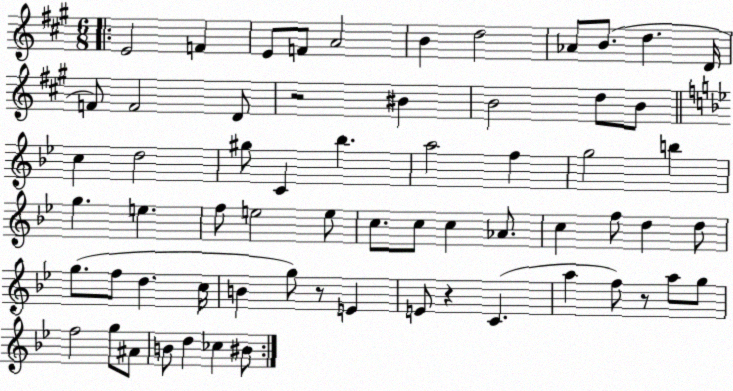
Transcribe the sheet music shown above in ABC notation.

X:1
T:
M:6/8
L:1/8
K:A
|: E4 =F2 | E =F A4 | B2 d4 | _A (B3/2 d3 D/2 |
=F) =F4 D | z4 ^B2 | B4 d B ||
K:Gm
c2 d4 | ^g C2 b3 | a4 f2 | g4 =b2 |
g3 =e3 | f =e4 =e | c3/2 c c2 _A3/2 | c2 f d2 d |
(g3/2 f d3 c/2 | =B2 g) z =E2 | =E z2 (C3 | a2 f) z a g |
f4 g ^A | =B d2 _c2 ^B :|